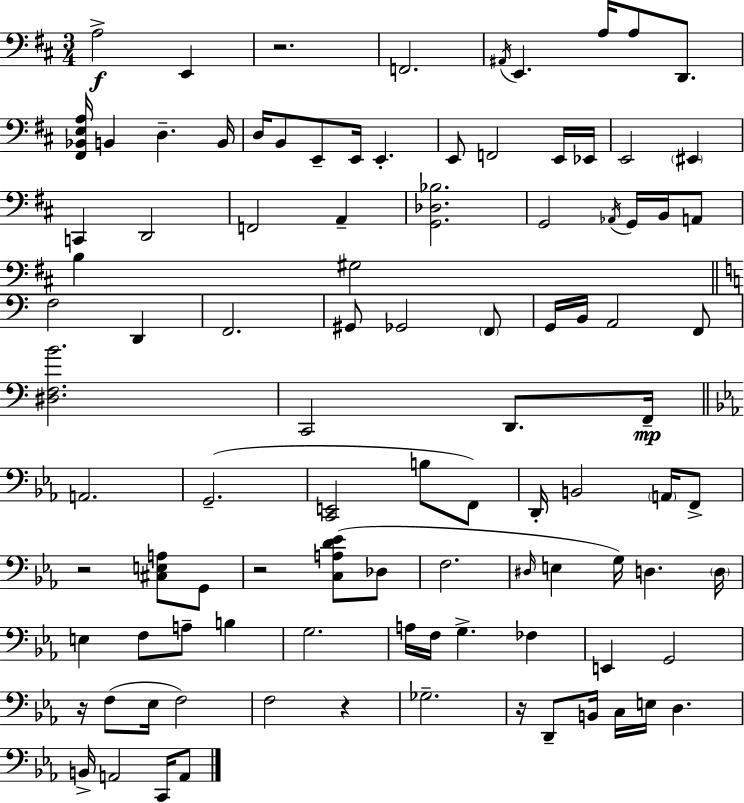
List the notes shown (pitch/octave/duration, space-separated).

A3/h E2/q R/h. F2/h. {A#2/s} E2/q. A3/s A3/e D2/e. [F#2,Bb2,E3,A3]/s B2/q D3/q. B2/s D3/s B2/e E2/e E2/s E2/q. E2/e F2/h E2/s Eb2/s E2/h E#2/q C2/q D2/h F2/h A2/q [G2,Db3,Bb3]/h. G2/h {Ab2/s} G2/s B2/s A2/e B3/q G#3/h F3/h D2/q F2/h. G#2/e Gb2/h F2/e G2/s B2/s A2/h F2/e [D#3,F3,B4]/h. C2/h D2/e. F2/s A2/h. G2/h. [C2,E2]/h B3/e F2/e D2/s B2/h A2/s F2/e R/h [C#3,E3,A3]/e G2/e R/h [C3,A3,D4,Eb4]/e Db3/e F3/h. {D#3/s} E3/q G3/s D3/q. D3/s E3/q F3/e A3/e B3/q G3/h. A3/s F3/s G3/q. Fb3/q E2/q G2/h R/s F3/e Eb3/s F3/h F3/h R/q Gb3/h. R/s D2/e B2/s C3/s E3/s D3/q. B2/s A2/h C2/s A2/e